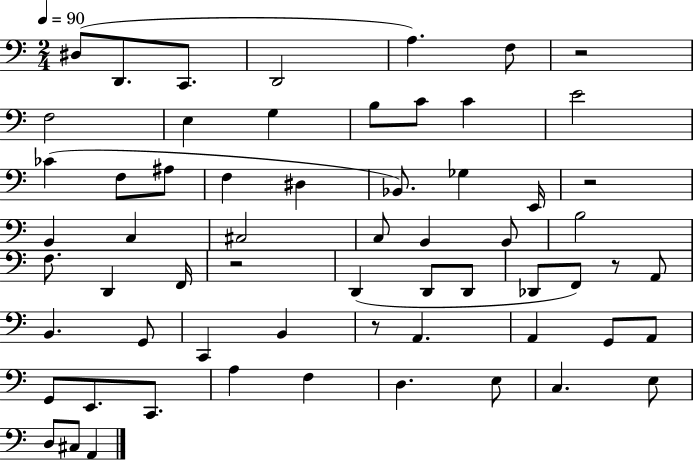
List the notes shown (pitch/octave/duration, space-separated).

D#3/e D2/e. C2/e. D2/h A3/q. F3/e R/h F3/h E3/q G3/q B3/e C4/e C4/q E4/h Cb4/q F3/e A#3/e F3/q D#3/q Bb2/e. Gb3/q E2/s R/h B2/q C3/q C#3/h C3/e B2/q B2/e B3/h F3/e. D2/q F2/s R/h D2/q D2/e D2/e Db2/e F2/e R/e A2/e B2/q. G2/e C2/q B2/q R/e A2/q. A2/q G2/e A2/e G2/e E2/e. C2/e. A3/q F3/q D3/q. E3/e C3/q. E3/e D3/e C#3/e A2/q